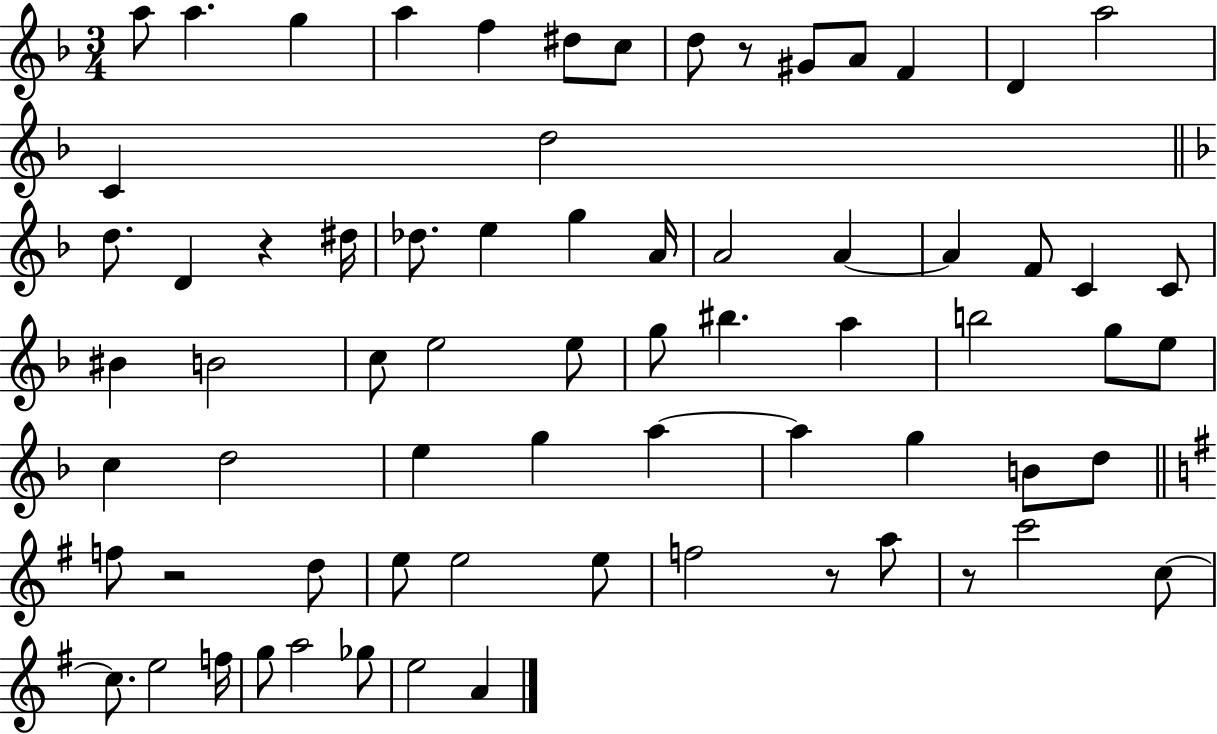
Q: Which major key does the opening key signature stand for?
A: F major